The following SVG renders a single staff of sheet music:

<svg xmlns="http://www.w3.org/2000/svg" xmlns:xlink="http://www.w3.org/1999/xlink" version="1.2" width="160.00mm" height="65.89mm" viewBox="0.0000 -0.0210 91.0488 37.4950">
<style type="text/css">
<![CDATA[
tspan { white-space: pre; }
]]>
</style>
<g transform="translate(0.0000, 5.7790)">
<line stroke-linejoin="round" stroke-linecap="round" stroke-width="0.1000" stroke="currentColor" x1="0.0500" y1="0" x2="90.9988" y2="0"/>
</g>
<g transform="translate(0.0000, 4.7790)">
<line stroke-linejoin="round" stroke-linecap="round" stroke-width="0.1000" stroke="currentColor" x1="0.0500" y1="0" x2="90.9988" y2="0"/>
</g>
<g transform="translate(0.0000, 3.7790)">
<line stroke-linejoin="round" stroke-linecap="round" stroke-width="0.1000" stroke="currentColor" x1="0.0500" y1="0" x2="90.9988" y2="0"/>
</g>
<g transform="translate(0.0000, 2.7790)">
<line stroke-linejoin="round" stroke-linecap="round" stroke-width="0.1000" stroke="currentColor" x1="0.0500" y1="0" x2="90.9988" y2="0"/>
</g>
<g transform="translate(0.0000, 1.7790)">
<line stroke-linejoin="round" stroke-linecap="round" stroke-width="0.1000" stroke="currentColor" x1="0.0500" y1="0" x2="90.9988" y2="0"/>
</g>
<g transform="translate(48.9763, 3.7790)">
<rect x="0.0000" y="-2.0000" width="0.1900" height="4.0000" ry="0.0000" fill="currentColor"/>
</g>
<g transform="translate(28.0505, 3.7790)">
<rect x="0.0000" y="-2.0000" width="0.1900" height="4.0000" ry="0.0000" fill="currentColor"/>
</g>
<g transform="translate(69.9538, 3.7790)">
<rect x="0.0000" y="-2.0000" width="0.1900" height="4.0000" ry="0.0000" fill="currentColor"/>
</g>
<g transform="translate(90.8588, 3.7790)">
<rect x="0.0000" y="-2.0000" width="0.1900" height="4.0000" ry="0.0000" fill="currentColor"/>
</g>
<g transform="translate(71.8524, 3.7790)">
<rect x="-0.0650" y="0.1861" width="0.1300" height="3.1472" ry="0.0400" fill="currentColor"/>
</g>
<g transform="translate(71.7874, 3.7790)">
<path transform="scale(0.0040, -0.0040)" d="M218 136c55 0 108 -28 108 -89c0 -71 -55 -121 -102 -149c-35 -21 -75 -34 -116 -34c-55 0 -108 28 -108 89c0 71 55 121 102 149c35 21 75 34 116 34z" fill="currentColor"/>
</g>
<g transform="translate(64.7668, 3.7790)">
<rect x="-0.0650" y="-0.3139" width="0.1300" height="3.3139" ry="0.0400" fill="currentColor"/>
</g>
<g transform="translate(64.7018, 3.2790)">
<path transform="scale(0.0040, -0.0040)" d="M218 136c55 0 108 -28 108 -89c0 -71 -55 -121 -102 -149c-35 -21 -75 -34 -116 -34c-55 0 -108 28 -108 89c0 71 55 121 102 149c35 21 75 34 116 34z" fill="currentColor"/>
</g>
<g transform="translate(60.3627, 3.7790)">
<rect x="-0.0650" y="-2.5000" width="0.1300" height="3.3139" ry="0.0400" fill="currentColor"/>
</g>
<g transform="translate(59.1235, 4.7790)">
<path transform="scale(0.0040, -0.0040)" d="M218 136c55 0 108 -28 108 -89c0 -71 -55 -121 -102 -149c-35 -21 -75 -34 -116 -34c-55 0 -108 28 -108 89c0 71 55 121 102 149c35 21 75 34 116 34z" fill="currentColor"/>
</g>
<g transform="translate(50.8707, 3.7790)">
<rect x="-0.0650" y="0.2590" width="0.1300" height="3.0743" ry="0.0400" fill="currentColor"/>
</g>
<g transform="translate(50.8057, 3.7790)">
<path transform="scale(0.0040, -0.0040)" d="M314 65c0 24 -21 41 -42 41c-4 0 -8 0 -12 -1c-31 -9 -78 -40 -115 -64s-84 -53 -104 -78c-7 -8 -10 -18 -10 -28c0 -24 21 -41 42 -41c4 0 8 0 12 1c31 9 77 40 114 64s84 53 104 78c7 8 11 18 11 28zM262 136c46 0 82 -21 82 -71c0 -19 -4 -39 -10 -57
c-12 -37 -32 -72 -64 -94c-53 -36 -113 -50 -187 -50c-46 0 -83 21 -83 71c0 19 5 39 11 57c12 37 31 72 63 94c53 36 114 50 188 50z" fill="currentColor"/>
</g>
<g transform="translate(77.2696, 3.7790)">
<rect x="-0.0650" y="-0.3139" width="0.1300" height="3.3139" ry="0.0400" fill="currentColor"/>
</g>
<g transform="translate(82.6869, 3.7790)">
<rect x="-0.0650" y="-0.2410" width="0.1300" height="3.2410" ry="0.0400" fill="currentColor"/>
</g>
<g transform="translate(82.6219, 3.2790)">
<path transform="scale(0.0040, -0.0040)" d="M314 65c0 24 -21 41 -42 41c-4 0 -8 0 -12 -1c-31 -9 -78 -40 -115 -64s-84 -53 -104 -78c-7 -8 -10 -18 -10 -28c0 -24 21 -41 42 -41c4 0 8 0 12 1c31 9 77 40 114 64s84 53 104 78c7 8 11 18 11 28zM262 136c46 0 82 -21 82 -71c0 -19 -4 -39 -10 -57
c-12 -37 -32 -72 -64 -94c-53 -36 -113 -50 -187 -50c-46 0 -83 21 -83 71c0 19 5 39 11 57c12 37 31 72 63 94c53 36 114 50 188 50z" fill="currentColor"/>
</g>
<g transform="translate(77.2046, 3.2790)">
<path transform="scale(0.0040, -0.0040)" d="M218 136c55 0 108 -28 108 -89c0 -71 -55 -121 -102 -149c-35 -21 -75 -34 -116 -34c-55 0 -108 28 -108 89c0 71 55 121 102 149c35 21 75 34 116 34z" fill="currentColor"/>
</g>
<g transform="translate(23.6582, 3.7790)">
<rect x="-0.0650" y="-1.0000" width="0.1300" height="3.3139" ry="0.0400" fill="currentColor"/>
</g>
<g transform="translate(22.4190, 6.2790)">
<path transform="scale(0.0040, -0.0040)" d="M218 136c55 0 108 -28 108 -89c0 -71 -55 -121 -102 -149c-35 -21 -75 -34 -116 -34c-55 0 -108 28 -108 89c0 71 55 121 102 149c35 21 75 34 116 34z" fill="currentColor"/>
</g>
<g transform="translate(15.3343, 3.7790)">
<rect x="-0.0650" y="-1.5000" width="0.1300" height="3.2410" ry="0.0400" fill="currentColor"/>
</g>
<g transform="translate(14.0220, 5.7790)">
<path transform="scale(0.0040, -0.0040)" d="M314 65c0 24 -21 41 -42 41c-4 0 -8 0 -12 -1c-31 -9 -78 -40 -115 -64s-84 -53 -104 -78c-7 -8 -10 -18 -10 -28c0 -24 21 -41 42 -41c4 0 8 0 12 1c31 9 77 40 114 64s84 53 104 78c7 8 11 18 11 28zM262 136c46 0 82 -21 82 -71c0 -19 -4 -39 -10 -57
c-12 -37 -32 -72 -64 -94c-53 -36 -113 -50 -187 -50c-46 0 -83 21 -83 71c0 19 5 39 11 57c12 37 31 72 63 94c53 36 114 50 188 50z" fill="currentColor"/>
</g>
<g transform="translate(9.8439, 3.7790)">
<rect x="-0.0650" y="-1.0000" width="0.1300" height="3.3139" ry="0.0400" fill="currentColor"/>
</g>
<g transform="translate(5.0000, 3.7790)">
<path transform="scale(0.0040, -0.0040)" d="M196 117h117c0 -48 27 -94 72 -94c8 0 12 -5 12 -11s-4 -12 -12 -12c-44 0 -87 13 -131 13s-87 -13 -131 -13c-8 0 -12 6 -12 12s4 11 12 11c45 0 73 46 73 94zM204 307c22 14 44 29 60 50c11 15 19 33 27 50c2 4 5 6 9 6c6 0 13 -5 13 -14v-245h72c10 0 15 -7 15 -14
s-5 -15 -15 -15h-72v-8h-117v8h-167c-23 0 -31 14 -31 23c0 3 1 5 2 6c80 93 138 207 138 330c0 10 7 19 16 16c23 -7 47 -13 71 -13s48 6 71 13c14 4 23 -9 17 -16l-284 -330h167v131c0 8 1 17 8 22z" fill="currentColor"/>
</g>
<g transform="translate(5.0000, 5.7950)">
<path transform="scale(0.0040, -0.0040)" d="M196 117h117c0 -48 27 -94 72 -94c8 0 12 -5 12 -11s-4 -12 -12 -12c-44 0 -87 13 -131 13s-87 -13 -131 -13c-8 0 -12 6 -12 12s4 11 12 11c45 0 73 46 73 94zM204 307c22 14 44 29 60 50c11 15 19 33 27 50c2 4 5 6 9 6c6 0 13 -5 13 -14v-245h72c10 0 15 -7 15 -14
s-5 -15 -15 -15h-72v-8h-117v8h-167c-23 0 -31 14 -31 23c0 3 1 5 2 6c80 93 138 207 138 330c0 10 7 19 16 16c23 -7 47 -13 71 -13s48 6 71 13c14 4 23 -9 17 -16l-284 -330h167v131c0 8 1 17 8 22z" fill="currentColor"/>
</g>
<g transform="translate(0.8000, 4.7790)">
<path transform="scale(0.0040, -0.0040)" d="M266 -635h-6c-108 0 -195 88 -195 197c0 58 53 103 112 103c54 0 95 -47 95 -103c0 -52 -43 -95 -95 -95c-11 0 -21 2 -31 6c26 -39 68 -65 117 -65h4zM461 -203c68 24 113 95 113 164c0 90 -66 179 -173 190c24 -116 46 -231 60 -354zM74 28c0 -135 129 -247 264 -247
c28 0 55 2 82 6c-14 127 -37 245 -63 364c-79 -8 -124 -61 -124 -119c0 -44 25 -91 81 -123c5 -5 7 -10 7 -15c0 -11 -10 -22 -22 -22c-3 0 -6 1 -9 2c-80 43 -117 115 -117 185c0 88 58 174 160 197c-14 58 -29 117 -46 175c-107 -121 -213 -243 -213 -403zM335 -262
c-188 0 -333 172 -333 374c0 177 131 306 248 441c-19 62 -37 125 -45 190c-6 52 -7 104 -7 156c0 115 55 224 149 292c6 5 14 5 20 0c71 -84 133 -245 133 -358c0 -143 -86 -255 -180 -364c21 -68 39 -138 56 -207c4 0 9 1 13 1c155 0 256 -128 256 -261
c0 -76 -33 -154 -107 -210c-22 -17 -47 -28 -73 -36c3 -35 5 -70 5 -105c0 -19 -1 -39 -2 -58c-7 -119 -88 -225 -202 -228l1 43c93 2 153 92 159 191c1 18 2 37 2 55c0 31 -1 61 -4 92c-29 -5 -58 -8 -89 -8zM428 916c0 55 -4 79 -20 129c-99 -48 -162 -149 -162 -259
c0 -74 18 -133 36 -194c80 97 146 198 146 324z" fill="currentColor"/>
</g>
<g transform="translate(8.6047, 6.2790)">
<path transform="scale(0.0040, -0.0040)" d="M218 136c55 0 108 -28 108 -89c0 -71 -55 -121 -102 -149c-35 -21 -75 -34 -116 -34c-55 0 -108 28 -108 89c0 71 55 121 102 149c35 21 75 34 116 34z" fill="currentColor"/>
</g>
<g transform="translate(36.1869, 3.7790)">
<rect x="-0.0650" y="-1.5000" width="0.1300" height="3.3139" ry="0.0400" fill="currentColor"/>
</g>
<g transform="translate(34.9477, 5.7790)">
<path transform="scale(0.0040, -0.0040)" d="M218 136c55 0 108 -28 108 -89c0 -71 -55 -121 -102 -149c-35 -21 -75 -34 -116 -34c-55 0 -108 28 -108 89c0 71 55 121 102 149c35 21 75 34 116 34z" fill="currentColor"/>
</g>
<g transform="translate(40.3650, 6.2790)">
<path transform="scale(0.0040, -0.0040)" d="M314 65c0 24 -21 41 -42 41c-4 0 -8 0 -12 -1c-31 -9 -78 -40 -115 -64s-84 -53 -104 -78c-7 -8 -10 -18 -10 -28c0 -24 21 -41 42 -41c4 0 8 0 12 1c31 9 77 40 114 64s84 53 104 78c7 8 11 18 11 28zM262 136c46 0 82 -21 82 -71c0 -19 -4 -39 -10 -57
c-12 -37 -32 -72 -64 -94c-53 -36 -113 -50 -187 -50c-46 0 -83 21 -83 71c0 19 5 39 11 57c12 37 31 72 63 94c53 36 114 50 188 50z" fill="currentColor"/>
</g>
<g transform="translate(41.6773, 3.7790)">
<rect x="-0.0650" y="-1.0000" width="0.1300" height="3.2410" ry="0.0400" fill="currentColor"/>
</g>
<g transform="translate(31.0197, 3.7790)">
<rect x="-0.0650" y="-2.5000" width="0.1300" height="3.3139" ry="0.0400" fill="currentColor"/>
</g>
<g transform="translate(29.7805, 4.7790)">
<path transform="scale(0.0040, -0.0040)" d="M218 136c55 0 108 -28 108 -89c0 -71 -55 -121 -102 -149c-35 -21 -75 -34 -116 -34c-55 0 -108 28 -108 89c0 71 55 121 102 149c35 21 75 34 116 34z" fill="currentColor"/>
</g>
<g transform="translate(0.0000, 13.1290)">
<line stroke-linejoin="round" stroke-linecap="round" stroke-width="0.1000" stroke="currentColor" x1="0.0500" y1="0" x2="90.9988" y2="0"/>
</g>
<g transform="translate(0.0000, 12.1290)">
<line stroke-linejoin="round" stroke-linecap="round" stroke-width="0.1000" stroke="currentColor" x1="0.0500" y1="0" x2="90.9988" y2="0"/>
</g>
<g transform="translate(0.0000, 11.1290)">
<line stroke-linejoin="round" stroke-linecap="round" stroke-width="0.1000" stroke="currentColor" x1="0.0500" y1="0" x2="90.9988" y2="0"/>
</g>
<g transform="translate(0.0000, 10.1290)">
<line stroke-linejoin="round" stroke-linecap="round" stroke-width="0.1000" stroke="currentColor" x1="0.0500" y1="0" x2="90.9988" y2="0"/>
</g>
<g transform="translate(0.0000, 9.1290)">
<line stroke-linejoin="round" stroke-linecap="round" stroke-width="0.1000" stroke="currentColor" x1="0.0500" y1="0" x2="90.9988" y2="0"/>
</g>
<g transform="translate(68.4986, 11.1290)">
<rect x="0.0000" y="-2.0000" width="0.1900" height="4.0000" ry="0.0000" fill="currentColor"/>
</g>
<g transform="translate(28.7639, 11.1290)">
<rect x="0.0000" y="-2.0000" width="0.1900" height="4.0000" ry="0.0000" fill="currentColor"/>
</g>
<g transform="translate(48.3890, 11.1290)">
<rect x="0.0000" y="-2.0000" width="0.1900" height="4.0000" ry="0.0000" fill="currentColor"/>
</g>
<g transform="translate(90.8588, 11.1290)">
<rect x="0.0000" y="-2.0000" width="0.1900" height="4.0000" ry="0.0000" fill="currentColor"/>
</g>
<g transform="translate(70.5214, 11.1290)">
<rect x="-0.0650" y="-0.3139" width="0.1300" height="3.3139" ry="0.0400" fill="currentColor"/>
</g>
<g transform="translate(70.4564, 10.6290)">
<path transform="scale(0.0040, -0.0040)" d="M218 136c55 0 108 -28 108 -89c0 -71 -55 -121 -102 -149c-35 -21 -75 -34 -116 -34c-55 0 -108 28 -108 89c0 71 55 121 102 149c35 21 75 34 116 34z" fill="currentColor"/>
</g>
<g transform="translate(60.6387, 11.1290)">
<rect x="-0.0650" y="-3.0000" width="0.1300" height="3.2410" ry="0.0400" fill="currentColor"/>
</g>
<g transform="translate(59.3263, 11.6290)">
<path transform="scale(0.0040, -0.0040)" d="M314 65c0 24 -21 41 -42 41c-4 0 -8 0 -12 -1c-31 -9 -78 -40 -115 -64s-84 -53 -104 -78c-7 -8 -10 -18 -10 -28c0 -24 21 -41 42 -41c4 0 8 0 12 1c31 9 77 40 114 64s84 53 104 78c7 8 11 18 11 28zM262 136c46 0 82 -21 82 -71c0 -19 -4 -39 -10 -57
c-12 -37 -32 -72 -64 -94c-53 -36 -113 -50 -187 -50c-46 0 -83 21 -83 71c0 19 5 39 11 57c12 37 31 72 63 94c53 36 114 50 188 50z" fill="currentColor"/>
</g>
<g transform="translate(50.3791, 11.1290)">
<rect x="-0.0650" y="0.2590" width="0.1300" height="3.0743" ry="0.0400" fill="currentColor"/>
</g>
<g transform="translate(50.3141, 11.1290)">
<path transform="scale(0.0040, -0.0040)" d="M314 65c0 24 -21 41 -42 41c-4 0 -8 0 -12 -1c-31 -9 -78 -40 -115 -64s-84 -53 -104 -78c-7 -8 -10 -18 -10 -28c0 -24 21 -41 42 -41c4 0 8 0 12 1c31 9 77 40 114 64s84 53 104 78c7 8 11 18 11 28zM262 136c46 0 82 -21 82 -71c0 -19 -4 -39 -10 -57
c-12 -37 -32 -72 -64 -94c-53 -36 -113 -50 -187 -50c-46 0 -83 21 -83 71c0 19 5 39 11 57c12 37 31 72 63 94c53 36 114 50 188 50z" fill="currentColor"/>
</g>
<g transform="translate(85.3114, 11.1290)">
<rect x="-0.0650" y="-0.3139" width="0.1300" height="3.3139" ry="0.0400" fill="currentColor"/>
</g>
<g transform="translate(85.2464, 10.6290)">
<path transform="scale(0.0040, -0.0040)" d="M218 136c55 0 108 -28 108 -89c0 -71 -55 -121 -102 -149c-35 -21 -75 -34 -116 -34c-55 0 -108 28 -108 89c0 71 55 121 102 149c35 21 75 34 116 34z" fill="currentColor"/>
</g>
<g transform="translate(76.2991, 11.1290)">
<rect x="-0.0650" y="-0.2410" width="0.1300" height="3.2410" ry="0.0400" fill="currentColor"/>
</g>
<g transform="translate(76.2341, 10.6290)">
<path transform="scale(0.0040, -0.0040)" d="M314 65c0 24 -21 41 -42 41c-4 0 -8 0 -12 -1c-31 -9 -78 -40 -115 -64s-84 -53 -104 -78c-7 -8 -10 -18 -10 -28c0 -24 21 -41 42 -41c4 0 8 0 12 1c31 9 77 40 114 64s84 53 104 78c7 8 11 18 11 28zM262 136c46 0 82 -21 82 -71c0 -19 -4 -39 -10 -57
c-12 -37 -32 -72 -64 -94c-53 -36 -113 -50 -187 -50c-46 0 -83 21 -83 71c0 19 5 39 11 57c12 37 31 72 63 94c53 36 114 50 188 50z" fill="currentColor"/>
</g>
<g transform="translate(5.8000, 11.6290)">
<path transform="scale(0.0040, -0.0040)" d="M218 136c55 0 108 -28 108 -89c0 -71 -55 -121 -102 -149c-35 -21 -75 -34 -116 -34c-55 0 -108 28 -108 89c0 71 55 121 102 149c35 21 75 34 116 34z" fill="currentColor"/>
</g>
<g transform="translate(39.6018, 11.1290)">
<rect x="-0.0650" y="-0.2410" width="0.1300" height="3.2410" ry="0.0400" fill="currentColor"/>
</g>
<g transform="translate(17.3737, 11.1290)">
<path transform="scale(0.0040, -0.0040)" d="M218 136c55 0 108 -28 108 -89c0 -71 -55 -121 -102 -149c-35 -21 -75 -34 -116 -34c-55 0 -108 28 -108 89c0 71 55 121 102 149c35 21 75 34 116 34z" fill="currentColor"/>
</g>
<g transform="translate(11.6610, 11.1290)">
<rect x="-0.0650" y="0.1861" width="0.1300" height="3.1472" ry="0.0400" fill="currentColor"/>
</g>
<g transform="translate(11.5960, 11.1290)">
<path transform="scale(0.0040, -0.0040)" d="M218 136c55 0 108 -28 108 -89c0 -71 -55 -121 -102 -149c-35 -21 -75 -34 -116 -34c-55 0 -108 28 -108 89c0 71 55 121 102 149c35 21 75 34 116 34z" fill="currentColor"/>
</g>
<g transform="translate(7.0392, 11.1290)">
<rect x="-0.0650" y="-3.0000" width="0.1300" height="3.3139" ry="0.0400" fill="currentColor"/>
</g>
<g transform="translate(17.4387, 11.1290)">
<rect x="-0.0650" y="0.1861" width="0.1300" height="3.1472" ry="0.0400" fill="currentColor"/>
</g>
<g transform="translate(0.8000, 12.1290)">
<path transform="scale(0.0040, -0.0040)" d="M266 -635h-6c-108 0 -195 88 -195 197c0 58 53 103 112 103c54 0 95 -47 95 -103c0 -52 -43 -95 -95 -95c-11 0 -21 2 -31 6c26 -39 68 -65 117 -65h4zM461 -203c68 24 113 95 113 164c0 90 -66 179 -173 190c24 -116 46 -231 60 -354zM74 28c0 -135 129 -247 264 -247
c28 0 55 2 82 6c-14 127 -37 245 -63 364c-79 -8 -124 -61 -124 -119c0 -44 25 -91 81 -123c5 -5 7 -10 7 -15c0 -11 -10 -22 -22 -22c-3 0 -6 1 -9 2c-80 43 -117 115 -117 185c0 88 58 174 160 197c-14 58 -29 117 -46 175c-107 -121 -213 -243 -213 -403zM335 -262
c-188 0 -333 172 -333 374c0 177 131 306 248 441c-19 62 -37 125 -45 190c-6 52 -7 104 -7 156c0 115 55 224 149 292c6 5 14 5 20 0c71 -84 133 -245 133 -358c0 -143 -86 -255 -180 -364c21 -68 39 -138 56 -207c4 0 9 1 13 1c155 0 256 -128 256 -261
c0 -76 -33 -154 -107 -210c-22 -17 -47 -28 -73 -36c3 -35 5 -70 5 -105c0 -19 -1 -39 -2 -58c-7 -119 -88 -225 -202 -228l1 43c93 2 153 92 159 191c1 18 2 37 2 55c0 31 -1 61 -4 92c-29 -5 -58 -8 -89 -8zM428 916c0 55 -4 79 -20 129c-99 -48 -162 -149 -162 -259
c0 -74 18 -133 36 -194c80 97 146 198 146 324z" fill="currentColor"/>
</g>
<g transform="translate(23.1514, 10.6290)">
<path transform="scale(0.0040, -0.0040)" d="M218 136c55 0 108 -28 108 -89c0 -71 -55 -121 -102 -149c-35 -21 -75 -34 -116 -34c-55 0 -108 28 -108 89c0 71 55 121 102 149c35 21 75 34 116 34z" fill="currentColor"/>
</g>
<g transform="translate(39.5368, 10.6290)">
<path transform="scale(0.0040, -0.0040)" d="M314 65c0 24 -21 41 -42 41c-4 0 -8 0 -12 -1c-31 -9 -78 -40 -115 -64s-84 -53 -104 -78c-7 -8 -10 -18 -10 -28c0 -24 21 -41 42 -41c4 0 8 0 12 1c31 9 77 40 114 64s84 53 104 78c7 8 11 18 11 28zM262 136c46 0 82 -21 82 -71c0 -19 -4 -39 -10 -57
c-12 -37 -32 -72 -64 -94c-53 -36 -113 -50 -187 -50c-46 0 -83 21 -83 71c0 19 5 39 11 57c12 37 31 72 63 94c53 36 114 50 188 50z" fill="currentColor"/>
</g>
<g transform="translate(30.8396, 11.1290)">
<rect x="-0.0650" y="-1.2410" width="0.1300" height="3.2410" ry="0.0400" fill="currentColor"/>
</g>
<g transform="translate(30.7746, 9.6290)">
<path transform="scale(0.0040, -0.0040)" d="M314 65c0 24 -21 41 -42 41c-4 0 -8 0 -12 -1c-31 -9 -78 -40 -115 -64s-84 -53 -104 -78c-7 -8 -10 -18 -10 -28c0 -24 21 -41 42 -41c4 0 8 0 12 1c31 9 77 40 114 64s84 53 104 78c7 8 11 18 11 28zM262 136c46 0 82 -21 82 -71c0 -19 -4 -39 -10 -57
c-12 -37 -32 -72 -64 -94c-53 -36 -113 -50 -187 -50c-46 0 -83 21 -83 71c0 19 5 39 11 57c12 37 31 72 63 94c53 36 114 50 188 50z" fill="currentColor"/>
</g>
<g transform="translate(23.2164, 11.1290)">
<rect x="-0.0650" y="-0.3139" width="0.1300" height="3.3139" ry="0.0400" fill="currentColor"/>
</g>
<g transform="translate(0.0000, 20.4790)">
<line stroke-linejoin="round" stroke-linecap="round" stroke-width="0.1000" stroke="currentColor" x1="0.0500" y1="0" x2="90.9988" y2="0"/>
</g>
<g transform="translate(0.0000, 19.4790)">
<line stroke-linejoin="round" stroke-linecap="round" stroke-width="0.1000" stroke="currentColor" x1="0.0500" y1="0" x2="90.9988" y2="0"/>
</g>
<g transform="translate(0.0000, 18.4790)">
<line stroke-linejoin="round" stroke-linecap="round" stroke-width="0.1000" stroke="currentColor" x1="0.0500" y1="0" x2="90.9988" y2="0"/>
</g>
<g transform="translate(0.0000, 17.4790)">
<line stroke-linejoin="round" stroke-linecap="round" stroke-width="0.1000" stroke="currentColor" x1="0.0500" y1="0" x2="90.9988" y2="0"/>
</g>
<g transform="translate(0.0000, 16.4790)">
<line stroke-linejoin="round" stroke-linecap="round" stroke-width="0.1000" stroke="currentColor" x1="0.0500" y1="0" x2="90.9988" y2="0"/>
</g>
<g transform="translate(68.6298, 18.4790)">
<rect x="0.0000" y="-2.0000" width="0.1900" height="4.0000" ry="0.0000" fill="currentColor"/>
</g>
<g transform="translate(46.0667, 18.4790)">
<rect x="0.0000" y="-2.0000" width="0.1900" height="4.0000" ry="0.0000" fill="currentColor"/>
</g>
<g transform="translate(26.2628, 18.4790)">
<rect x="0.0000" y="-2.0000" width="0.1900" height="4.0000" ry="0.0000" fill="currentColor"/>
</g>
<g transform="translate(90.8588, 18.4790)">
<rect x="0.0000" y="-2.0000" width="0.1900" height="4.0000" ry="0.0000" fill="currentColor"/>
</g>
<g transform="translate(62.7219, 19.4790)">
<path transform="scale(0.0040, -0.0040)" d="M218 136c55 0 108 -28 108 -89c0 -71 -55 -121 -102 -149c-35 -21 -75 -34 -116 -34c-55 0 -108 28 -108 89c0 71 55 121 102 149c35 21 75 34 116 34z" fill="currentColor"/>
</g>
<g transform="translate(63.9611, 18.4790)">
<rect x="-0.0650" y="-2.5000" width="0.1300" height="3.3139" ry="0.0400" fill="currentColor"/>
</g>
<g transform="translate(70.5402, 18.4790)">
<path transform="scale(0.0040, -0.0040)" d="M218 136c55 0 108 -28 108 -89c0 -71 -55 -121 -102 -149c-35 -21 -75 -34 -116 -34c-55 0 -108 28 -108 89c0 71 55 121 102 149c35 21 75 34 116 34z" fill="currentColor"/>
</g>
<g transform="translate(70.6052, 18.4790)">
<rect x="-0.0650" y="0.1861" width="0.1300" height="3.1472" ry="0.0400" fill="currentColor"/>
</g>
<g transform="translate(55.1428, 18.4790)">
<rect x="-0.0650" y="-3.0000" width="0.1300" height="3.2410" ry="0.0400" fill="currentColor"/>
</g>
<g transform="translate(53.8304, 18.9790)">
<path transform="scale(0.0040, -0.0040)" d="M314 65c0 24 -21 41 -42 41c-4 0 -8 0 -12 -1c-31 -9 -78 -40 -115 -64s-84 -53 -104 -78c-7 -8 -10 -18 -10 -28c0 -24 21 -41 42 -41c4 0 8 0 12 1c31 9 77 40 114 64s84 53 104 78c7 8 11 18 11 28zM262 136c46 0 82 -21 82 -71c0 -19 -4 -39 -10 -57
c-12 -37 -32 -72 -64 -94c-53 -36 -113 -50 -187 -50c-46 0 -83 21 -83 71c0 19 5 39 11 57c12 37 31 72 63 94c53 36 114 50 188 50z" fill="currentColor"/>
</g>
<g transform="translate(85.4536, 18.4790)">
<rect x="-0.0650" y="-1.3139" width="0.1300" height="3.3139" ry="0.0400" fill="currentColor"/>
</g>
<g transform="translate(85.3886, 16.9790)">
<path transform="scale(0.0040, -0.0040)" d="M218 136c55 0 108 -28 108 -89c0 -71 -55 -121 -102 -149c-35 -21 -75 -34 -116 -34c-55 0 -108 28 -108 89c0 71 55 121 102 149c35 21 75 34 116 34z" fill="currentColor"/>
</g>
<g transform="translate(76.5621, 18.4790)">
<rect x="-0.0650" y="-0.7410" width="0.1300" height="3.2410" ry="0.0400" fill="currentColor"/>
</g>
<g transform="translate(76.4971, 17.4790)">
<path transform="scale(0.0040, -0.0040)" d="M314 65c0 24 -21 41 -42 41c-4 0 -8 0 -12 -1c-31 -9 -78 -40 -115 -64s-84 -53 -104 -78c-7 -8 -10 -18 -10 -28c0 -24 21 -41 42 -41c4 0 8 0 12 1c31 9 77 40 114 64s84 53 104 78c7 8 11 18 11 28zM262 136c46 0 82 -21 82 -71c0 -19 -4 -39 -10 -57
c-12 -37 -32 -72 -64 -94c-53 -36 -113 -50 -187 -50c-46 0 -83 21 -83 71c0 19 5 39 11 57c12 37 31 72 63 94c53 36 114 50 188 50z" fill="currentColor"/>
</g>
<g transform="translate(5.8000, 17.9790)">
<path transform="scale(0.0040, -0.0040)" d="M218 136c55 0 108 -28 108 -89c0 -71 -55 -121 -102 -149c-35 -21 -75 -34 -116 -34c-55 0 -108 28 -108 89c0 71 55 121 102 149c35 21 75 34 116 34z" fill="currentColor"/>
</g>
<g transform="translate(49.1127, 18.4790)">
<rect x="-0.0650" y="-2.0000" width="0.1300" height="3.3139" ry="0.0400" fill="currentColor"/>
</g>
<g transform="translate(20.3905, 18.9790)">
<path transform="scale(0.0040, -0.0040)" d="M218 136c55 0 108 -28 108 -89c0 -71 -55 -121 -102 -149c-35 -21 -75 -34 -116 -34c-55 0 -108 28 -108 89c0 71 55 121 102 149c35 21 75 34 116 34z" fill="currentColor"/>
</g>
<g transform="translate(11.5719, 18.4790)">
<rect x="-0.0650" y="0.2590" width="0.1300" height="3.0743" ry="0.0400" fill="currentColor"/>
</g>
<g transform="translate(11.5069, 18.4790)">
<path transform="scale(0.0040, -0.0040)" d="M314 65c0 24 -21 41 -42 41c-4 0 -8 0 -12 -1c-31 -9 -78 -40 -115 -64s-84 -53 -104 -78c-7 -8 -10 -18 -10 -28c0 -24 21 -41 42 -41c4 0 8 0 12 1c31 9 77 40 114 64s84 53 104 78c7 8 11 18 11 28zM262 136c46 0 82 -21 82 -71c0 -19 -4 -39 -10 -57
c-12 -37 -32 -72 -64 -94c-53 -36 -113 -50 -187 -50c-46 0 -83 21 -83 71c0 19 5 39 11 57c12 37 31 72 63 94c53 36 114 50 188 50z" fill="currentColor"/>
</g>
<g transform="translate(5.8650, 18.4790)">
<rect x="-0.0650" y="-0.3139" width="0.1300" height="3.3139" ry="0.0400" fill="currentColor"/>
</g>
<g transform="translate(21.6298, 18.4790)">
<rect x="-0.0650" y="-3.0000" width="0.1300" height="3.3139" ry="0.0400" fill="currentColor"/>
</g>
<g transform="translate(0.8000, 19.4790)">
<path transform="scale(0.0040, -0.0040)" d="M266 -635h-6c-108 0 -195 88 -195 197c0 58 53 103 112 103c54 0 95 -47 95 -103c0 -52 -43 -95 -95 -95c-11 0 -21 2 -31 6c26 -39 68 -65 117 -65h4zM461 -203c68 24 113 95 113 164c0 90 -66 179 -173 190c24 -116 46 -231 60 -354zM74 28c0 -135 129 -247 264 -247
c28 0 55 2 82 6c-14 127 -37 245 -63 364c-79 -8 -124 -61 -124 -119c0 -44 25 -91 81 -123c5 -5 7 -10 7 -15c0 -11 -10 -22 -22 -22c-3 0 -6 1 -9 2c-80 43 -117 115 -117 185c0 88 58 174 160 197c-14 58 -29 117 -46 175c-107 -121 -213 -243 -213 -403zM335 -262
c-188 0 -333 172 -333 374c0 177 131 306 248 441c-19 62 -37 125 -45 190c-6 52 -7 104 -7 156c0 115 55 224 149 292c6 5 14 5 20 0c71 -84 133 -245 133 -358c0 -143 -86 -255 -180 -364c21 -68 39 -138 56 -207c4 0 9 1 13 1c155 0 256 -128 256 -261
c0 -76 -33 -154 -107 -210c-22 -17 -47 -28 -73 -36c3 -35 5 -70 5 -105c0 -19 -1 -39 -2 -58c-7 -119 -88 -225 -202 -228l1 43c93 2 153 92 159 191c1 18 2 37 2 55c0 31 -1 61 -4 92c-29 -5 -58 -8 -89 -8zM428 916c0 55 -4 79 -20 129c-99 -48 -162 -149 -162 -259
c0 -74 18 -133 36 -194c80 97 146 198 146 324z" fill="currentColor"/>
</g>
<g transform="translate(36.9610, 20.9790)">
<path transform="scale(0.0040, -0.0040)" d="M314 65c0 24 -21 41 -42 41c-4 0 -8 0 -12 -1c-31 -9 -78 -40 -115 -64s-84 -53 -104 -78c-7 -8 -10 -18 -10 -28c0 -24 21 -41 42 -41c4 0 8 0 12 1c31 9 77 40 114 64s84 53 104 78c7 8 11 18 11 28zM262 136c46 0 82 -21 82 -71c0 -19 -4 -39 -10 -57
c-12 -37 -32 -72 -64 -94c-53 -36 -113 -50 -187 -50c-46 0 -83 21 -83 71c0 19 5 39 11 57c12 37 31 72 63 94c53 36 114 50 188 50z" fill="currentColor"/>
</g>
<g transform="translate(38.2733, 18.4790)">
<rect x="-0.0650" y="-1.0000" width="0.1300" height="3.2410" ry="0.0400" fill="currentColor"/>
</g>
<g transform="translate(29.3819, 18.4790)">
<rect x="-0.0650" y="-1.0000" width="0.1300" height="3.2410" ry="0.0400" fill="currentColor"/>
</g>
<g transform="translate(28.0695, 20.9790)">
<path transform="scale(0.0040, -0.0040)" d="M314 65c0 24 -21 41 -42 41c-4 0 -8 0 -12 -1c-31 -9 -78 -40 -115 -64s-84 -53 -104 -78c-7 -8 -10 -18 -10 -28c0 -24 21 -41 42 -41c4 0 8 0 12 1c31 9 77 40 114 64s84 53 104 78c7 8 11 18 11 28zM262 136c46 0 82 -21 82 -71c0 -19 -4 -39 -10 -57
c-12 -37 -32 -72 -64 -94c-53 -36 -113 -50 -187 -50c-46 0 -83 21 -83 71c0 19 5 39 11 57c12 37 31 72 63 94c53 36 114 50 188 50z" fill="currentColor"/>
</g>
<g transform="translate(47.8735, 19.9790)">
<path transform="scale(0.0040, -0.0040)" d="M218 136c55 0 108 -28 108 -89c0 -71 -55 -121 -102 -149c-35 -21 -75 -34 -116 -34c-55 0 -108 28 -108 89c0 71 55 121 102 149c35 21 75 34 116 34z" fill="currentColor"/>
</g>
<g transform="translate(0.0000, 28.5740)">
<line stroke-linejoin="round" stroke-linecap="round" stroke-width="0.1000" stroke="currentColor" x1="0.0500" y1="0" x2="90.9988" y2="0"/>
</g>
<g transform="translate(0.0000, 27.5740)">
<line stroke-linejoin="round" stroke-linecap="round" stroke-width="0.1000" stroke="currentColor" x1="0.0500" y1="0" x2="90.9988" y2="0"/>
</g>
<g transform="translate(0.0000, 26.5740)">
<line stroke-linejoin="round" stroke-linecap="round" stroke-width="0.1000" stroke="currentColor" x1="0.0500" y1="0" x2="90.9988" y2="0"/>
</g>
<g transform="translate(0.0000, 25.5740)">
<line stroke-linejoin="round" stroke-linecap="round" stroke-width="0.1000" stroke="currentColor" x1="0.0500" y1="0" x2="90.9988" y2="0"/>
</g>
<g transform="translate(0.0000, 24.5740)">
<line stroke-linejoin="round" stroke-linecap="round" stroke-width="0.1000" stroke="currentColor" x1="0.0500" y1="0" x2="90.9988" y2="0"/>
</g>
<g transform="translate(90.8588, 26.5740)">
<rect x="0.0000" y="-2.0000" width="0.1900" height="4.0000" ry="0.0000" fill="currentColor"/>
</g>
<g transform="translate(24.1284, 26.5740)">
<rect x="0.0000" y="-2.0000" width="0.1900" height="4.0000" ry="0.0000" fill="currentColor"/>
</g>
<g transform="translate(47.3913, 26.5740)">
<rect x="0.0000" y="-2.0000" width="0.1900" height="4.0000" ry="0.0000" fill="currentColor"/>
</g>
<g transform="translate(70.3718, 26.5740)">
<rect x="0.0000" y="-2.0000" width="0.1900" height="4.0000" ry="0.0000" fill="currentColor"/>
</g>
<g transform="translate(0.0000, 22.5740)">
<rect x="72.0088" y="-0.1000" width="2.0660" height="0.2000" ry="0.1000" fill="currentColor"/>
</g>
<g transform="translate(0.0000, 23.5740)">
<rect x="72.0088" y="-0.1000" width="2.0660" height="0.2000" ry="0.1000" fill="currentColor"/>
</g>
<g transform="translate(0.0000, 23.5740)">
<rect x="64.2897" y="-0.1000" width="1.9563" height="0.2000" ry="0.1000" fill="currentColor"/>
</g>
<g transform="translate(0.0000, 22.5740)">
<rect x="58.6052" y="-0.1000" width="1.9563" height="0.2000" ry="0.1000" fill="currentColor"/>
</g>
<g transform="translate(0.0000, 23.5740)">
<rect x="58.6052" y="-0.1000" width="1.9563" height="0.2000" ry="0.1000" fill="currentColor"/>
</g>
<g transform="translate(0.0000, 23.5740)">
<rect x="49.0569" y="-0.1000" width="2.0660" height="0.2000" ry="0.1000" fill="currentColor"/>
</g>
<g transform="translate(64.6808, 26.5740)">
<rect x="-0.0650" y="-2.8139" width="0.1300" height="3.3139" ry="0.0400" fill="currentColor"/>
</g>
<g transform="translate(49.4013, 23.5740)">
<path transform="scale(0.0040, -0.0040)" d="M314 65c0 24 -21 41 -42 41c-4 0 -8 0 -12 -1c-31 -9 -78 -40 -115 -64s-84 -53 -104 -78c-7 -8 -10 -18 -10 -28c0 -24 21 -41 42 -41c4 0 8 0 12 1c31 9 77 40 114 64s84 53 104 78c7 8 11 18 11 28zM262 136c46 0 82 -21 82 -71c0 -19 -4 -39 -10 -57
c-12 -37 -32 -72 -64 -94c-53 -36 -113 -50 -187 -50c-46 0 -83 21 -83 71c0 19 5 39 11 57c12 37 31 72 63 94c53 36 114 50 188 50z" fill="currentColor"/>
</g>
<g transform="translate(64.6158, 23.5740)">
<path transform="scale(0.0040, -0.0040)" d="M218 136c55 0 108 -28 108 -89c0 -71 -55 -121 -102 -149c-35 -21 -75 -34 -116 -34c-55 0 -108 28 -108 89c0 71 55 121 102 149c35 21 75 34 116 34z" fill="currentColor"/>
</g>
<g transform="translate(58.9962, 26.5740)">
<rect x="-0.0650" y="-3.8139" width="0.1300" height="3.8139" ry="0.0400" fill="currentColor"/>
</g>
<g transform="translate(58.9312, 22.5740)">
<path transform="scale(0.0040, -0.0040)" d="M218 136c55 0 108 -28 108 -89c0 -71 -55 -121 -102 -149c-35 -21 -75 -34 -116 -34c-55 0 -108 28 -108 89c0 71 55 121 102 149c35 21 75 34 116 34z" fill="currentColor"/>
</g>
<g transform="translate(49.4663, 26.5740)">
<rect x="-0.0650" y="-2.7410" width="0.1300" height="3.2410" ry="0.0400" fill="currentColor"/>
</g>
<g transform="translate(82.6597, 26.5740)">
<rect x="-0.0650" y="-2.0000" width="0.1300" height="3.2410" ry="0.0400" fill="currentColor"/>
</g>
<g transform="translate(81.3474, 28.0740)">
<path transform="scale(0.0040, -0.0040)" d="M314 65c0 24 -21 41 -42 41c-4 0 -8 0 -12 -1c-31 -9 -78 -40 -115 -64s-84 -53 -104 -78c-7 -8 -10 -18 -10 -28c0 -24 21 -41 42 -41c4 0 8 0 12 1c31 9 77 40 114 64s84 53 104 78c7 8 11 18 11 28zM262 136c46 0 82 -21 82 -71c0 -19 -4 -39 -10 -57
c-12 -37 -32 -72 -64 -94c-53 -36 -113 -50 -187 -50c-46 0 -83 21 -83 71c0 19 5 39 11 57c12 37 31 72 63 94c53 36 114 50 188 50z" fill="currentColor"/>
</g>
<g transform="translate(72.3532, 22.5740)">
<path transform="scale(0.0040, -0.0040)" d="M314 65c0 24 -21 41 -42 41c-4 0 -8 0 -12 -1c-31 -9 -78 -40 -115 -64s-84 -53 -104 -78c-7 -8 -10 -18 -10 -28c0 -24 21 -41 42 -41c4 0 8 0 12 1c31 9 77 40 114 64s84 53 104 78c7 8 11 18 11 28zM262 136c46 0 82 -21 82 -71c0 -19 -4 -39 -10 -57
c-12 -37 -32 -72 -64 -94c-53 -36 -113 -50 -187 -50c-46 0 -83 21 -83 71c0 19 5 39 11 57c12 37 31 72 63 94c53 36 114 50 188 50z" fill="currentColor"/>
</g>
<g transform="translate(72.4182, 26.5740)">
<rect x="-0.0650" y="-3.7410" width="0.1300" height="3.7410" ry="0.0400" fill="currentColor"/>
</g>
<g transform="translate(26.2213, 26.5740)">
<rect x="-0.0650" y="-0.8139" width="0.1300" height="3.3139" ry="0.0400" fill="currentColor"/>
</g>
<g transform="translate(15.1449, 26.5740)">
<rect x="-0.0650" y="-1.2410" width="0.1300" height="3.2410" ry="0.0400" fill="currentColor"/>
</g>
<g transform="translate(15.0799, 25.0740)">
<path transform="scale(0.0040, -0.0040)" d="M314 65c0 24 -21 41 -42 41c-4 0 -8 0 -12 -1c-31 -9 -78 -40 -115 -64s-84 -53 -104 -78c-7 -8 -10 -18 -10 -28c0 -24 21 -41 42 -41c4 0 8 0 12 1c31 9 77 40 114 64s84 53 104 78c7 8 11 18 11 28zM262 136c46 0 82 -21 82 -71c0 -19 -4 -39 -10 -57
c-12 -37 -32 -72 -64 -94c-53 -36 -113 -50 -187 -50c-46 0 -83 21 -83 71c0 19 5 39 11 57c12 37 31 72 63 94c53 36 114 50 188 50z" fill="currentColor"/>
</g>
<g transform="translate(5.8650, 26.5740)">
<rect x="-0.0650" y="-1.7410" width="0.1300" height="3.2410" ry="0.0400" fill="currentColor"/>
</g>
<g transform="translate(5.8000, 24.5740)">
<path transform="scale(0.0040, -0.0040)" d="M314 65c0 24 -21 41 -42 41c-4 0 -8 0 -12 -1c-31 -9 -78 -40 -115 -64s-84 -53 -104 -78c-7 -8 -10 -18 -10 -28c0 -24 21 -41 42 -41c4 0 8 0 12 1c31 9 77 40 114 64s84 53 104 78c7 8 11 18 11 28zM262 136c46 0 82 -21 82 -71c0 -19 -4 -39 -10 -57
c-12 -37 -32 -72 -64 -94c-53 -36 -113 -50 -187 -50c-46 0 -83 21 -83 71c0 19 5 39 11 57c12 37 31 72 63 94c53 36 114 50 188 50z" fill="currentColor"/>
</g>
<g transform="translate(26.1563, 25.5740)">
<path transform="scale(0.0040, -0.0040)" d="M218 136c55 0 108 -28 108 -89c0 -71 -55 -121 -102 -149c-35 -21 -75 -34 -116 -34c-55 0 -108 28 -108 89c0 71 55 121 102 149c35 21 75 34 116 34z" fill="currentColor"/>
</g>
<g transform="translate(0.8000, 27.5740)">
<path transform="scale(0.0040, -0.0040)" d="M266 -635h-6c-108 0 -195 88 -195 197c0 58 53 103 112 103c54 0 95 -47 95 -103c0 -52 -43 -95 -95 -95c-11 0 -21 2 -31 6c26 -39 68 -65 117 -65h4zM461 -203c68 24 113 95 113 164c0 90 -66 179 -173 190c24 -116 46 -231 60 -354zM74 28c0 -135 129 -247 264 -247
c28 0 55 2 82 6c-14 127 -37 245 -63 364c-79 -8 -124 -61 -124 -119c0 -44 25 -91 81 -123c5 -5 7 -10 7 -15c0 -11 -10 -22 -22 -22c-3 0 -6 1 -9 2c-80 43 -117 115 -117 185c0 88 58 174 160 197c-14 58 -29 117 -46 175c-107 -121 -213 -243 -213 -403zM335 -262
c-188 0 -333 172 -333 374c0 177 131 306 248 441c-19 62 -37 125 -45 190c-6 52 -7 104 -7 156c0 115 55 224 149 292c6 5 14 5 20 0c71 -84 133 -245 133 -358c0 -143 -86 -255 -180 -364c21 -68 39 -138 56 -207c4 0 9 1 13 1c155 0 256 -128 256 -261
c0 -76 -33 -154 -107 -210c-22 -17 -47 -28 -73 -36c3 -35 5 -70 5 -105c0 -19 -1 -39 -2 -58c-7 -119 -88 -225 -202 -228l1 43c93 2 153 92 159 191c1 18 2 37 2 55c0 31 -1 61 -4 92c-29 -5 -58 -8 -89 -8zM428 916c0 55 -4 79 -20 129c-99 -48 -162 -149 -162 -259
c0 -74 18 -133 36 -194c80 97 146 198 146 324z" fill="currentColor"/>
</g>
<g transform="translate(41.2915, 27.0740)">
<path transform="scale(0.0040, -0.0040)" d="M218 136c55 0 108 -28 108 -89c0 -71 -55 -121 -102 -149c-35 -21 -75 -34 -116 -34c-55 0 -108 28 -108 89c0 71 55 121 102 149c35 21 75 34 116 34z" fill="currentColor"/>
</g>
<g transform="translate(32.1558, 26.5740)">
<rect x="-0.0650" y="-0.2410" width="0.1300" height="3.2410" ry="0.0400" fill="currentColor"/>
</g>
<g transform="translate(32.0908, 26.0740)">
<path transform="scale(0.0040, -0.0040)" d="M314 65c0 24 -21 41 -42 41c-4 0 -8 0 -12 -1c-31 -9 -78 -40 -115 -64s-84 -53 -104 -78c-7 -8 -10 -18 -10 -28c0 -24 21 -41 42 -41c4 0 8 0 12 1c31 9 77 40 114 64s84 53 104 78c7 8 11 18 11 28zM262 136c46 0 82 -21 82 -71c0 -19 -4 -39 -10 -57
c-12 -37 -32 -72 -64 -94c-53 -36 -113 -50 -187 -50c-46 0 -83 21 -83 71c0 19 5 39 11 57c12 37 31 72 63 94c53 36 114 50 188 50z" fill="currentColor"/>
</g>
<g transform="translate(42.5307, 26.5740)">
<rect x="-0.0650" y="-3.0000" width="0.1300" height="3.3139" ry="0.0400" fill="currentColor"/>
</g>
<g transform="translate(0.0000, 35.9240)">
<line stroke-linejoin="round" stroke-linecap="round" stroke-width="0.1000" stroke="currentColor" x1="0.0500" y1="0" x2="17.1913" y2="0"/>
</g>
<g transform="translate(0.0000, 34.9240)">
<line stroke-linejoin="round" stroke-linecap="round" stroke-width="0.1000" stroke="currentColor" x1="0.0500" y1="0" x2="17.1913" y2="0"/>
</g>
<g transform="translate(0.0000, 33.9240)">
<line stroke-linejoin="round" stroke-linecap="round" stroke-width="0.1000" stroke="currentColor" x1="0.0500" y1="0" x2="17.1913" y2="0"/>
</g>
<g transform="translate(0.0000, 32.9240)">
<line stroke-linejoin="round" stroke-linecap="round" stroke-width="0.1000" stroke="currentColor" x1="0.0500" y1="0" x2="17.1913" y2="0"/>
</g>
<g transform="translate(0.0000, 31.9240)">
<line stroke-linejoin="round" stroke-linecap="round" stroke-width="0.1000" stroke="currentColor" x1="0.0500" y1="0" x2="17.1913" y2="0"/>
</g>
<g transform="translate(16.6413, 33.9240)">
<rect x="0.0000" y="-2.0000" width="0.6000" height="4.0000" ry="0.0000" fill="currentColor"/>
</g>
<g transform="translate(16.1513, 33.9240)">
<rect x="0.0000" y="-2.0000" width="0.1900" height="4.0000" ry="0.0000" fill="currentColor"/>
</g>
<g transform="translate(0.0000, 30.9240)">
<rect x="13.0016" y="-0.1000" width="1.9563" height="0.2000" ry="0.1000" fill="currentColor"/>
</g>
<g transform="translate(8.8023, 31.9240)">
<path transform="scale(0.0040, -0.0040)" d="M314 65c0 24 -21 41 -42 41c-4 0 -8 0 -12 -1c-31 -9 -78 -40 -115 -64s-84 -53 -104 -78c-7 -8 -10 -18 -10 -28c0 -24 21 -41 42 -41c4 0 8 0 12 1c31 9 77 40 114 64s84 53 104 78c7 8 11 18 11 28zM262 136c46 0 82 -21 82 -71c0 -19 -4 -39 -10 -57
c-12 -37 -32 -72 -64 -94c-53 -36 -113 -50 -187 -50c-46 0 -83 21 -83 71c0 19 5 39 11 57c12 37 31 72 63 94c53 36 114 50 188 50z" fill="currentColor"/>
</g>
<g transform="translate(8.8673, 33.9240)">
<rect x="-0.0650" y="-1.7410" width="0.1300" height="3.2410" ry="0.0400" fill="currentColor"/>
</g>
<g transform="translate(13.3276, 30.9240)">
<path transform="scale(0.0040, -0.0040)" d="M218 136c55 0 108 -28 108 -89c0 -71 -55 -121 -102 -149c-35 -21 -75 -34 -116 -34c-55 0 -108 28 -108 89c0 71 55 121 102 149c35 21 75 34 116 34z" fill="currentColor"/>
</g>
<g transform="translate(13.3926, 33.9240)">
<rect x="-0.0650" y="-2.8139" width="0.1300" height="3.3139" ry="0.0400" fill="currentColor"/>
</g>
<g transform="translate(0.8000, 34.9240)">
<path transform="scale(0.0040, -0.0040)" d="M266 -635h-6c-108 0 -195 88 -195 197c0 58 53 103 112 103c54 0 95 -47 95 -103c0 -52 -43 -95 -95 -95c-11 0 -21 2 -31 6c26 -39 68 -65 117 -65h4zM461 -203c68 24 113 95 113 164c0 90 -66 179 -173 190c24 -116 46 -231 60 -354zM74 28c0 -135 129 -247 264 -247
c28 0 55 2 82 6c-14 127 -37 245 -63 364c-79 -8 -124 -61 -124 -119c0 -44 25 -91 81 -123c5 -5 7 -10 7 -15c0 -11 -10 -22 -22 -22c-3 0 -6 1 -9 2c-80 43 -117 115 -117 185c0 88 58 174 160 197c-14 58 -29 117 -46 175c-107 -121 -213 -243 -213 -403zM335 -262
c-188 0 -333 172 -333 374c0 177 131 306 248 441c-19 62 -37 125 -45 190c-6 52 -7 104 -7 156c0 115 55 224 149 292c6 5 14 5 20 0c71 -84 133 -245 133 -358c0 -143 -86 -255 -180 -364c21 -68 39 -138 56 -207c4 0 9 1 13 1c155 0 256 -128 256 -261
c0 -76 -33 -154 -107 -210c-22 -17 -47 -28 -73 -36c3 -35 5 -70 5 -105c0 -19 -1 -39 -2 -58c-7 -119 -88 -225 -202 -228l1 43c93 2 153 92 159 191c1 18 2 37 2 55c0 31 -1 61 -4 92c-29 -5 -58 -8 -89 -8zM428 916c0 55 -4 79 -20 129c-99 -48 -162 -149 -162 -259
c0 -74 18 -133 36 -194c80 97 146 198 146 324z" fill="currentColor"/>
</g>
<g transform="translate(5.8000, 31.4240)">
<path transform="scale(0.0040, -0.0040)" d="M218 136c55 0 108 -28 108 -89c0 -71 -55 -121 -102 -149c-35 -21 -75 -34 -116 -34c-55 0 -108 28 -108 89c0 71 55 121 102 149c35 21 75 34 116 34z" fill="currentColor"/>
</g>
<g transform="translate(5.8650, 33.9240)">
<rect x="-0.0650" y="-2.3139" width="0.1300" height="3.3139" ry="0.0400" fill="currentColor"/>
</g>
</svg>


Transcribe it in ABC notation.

X:1
T:
M:4/4
L:1/8
K:C
D2 E4 D2 | G2 E2 D4 | B4 G2 c2 | B2 c2 c4 |
A2 B2 B2 c2 | e4 c4 | B4 A4 | c2 c4 c2 |
c2 B4 A2 | D4 D4 | F2 A4 G2 | B2 d4 e2 |
f4 e4 | d2 c4 A2 | a4 c'2 a2 | c'4 F4 |
g2 f4 a2 |]